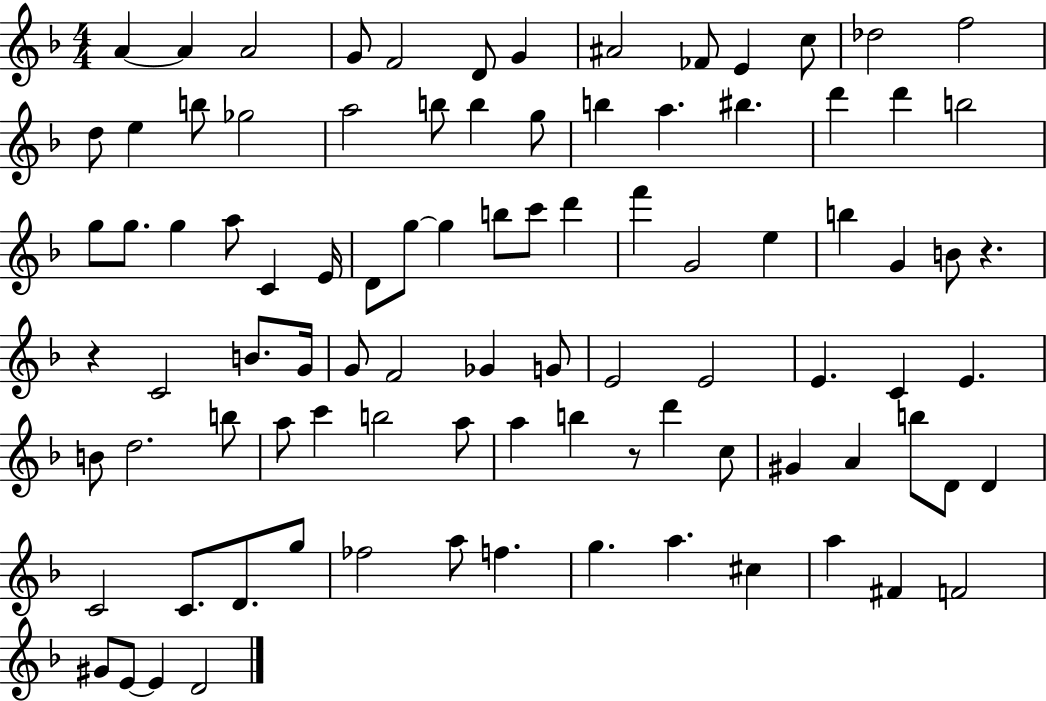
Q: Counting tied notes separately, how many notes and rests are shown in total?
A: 93